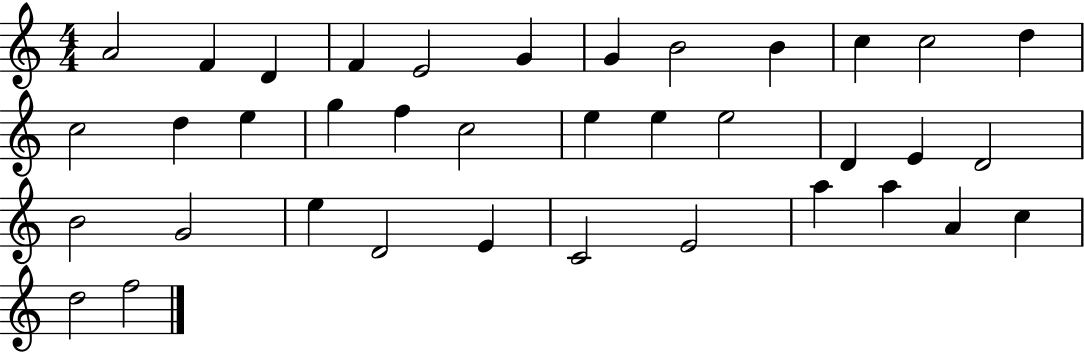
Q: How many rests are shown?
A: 0